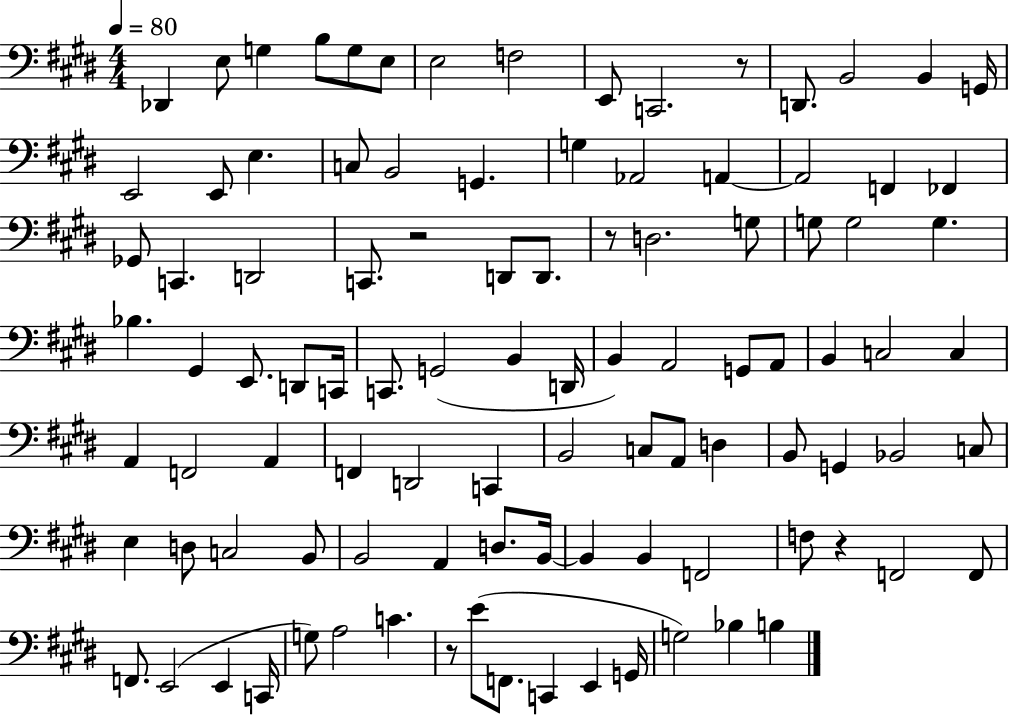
X:1
T:
M:4/4
L:1/8
Q:1/4=80
K:E clef=bass
_D,,2 E, =G,2 B, =G, E, | E,4 =F,4 | E,, =C,,6 z | =D,,3/2 B,,4 B,,2 =G,,/2 |
E,,4 E,, E,3 | =C, B,,4 =G,,3 | =G,2 _A,,4 =A,,2- | A,,4 =F,,2 _F,,2 |
_G,, =C,,3 =D,,4 | =C,,3/2 z4 =D,, =D,,3/2 | z =D,6 =G, | =G, =G,4 =G,3 |
_B,3 G,,2 E,,3/2 =D,, =C,,/2 | =C,,3/2 (=G,,4 B,,2 =D,,/2 | B,,2) A,,4 =G,, A,, | B,,2 =C,4 =C,2 |
A,,2 =F,,4 A,,2 | =F,,2 =D,,4 =C,,2 | B,,4 =C, A,, =D,2 | B,, =G,,2 _B,,4 =C, |
E,2 =D, =C,4 B,, | B,,4 A,,2 =D,3/2 B,,/2- | B,,2 B,,2 =F,,4 | =F, z2 =F,,4 =F,, |
=F,,3/2 (E,,4 E,,2 =C,,/2 | =G,) A,4 =C3 | z (E =F,,3/2 =C,,2 E,,2 =G,,/2 | =G,4) _B,2 =B,2 |]